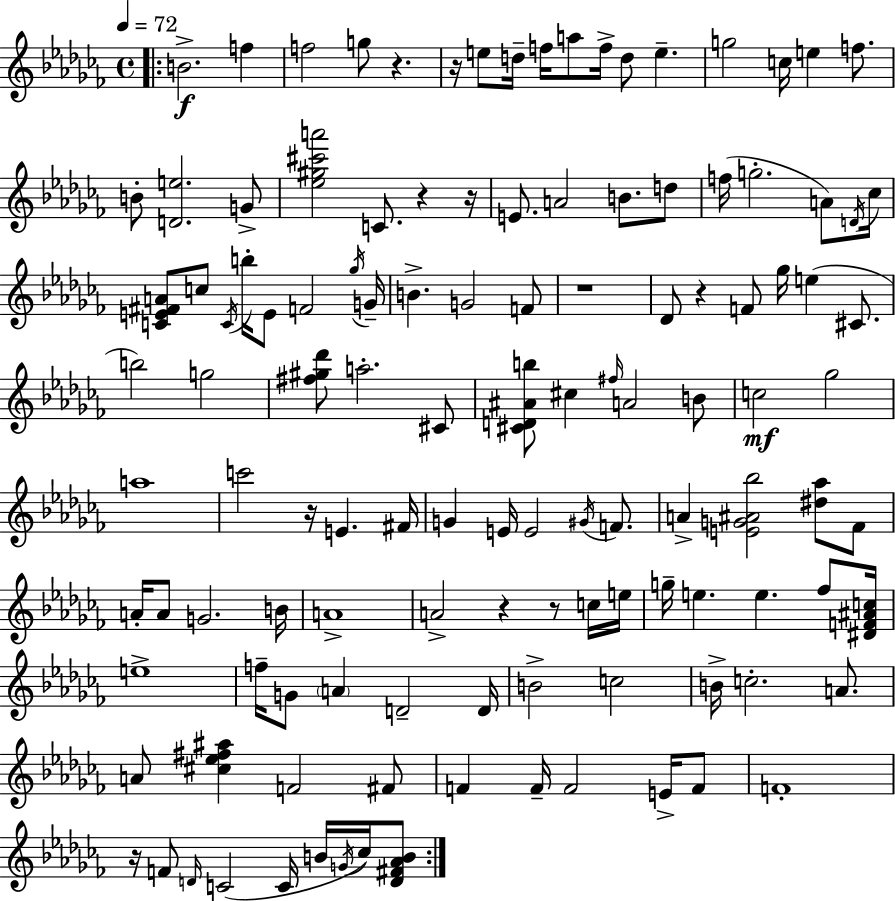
X:1
T:
M:C
L:1/8
Q:1/4=72
K:Abm
|: !f!!accent!=B6 =f2 | =f4 =g z3 | z/2 =e !tenuto!=d/2 =f/2 =a !accent!=f/2 =d !tenuto!=e3 | =g4 =c/2 =e2 =f3/2 |
.=B [=D=e]6 !accent!=G | [e^g^c'=a']4 =C3/2 z2 z/2 | =E3/2 =A4 =B3/2 =d | (=f/2 .=g6 =A) {/=D/2} c/2 |
[=C=E^F=A] =c {/=C/2} .=b/2 =E =F4 {/g/2} !tenuto!=G/2 | !accent!=B3 =G4 =F | z8 | D z2 =F g/2 (=e2 ^C3/2 |
=b4) =g4 | [^f^gd'] .=a6 ^C | [^C=D^A=b] ^c2 {^f/2} =A4 =B | !mf!=c4 g4 |
=a8 | =c'4 z/2 =E3 ^F/2 | =G2 =E/2 =E4 {/^G/2} =F3/2 | !accent!=A2 [=E=G^Ab]4 [^d_a] F |
.=A/2 =A =G6 =B/2 | !accent!=A8 | !accent!=A4 z2 z =c/2 =e/2 | !tenuto!=g/2 =e3 =e3 f [^D=F^A=c]/2 |
!accent!=e8 | !tenuto!=f/2 =G =A2 !tenuto!=D4 =D/2 | !accent!=B4 =c4 | !accent!=B/2 .=c6 =A3/2 |
=A [^ce^f^a]2 =F4 ^F | =F2 !tenuto!=F/2 =F4 !accent!=E/2 =F | .=F8 | z/2 =F {=D/2} (=C4 =C/2 =B/2 {/=G/2} _c/2) [=D^FA=B] :|